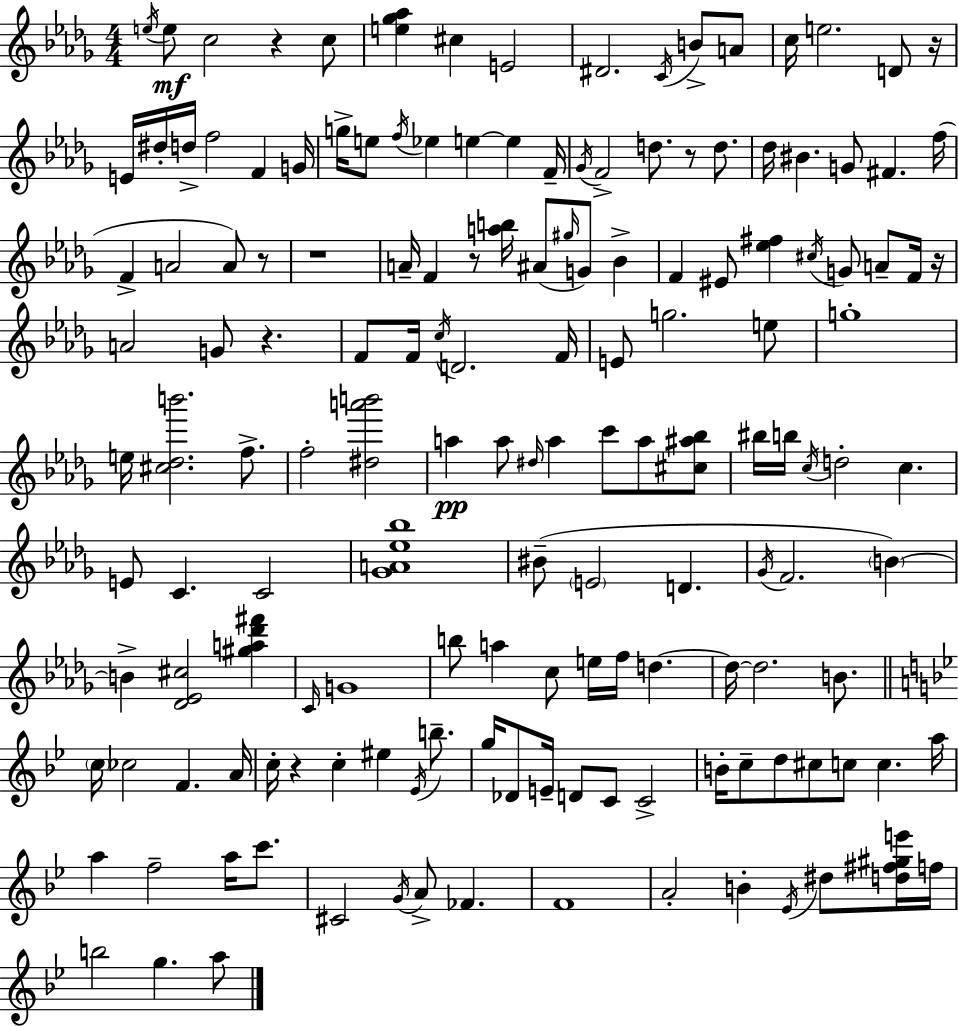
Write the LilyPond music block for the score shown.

{
  \clef treble
  \numericTimeSignature
  \time 4/4
  \key bes \minor
  \acciaccatura { e''16 }\mf e''8 c''2 r4 c''8 | <e'' ges'' aes''>4 cis''4 e'2 | dis'2. \acciaccatura { c'16 } b'8-> a'8 | c''16 e''2. d'8 r16 | \break e'16 dis''16-. d''16-> f''2 f'4 g'16 | g''16-> e''8 \acciaccatura { f''16 } ees''4 e''4~ e''4 f'16-- | \acciaccatura { ges'16 } f'2-> d''8. r8 d''8. | des''16 bis'4. g'8 fis'4. f''16( | \break f'4-> a'2 a'8) r8 | r1 | a'16-- f'4 r8 <a'' b''>16 ais'8( \grace { gis''16 } g'8) bes'4-> | f'4 eis'8 <ees'' fis''>4 \acciaccatura { cis''16 } g'8 a'8-- f'16 r16 | \break a'2 g'8 r4. | f'8 f'16 \acciaccatura { c''16 } d'2. f'16 | e'8 g''2. e''8 | g''1-. | \break e''16 <cis'' des'' b'''>2. f''8.-> | f''2-. <dis'' a''' b'''>2 | a''4\pp a''8 \grace { dis''16 } a''4 c'''8 a''8 <cis'' ais'' bes''>8 | bis''16 b''16 \acciaccatura { c''16 } d''2-. c''4. | \break e'8 c'4. c'2 | <ges' a' ees'' bes''>1 | bis'8--( \parenthesize e'2 d'4. | \acciaccatura { ges'16 } f'2. \parenthesize b'4~) | \break b'4-> <des' ees' cis''>2 <gis'' a'' des''' fis'''>4 | \grace { c'16 } g'1 | b''8 a''4 c''8 e''16 f''16 d''4.~ | d''16~ d''2. b'8. | \break \bar "||" \break \key bes \major \parenthesize c''16 ces''2 f'4. a'16 | c''16-. r4 c''4-. eis''4 \acciaccatura { ees'16 } b''8.-- | g''16 des'8 e'16-- d'8 c'8 c'2-> | b'16-. c''8-- d''8 cis''8 c''8 c''4. a''16 | \break a''4 f''2-- a''16 c'''8. | cis'2 \acciaccatura { g'16 } a'8-> fes'4. | f'1 | a'2-. b'4-. \acciaccatura { ees'16 } dis''8 <d'' fis'' gis'' e'''>16 f''16 | \break b''2 g''4. a''8 | \bar "|."
}